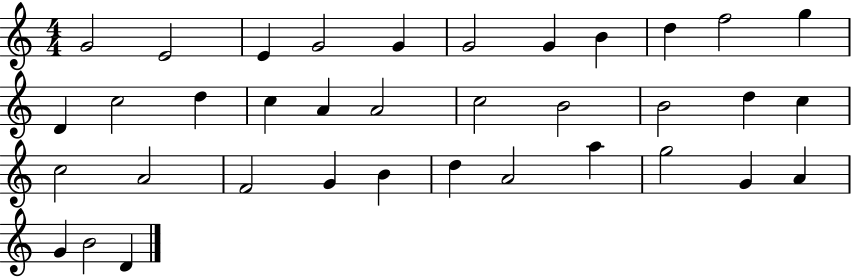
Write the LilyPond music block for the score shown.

{
  \clef treble
  \numericTimeSignature
  \time 4/4
  \key c \major
  g'2 e'2 | e'4 g'2 g'4 | g'2 g'4 b'4 | d''4 f''2 g''4 | \break d'4 c''2 d''4 | c''4 a'4 a'2 | c''2 b'2 | b'2 d''4 c''4 | \break c''2 a'2 | f'2 g'4 b'4 | d''4 a'2 a''4 | g''2 g'4 a'4 | \break g'4 b'2 d'4 | \bar "|."
}